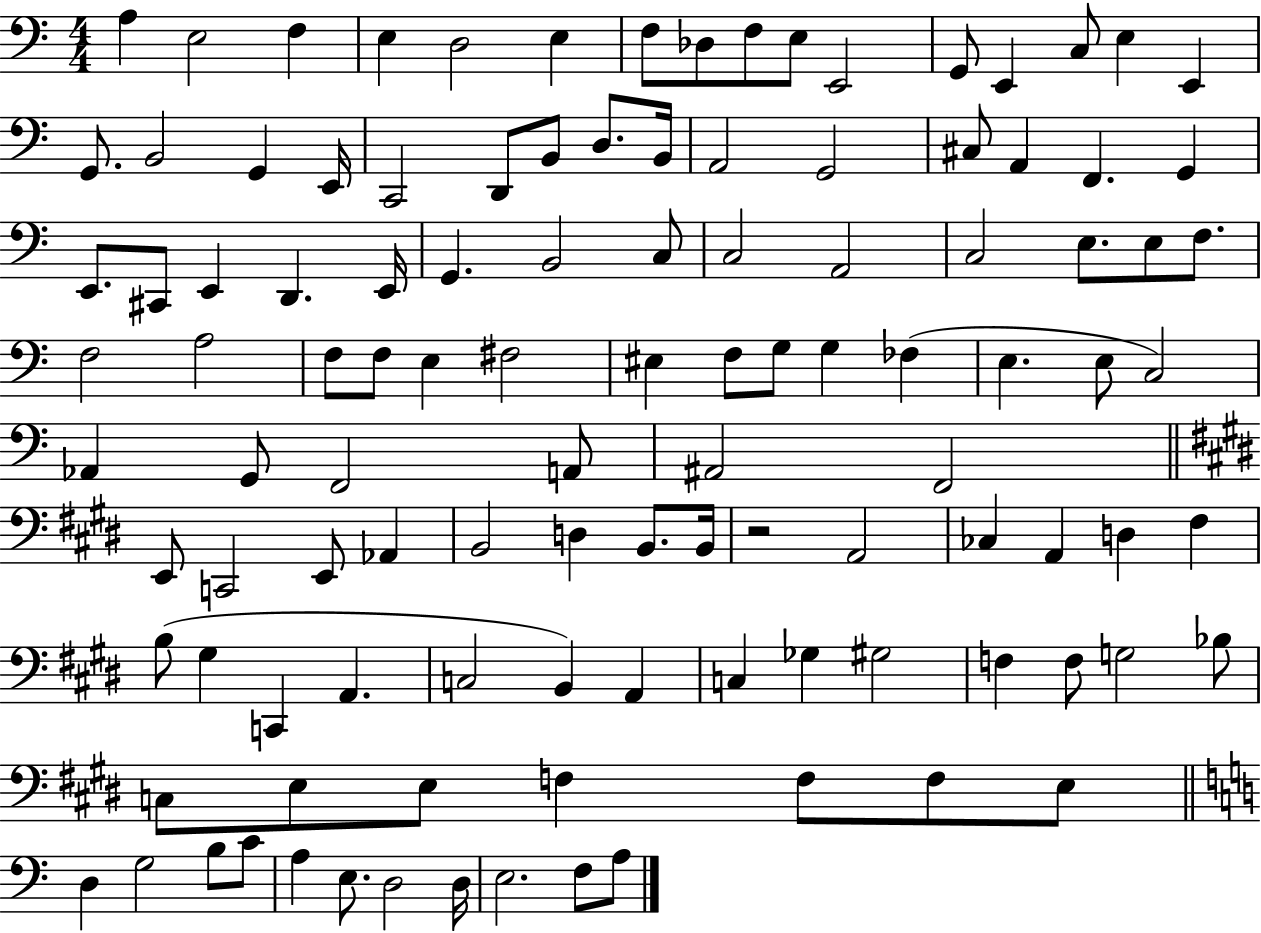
{
  \clef bass
  \numericTimeSignature
  \time 4/4
  \key c \major
  a4 e2 f4 | e4 d2 e4 | f8 des8 f8 e8 e,2 | g,8 e,4 c8 e4 e,4 | \break g,8. b,2 g,4 e,16 | c,2 d,8 b,8 d8. b,16 | a,2 g,2 | cis8 a,4 f,4. g,4 | \break e,8. cis,8 e,4 d,4. e,16 | g,4. b,2 c8 | c2 a,2 | c2 e8. e8 f8. | \break f2 a2 | f8 f8 e4 fis2 | eis4 f8 g8 g4 fes4( | e4. e8 c2) | \break aes,4 g,8 f,2 a,8 | ais,2 f,2 | \bar "||" \break \key e \major e,8 c,2 e,8 aes,4 | b,2 d4 b,8. b,16 | r2 a,2 | ces4 a,4 d4 fis4 | \break b8( gis4 c,4 a,4. | c2 b,4) a,4 | c4 ges4 gis2 | f4 f8 g2 bes8 | \break c8 e8 e8 f4 f8 f8 e8 | \bar "||" \break \key c \major d4 g2 b8 c'8 | a4 e8. d2 d16 | e2. f8 a8 | \bar "|."
}